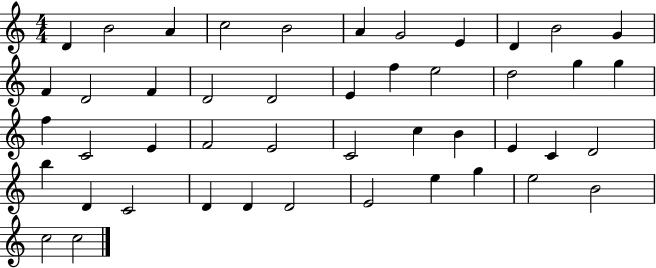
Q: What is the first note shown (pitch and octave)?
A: D4